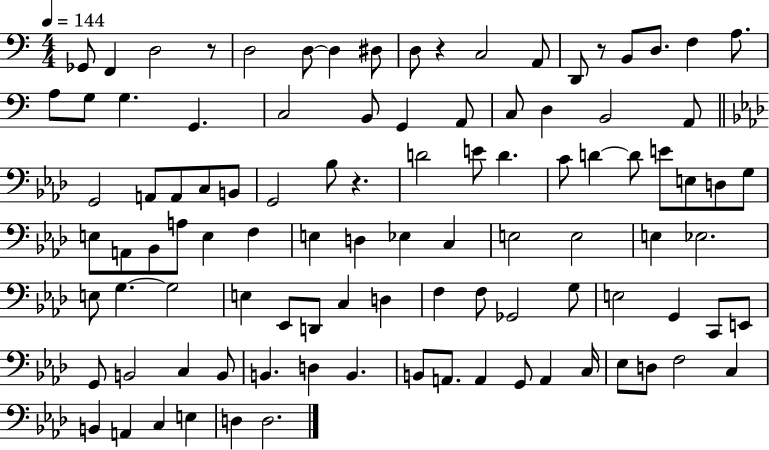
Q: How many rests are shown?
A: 4